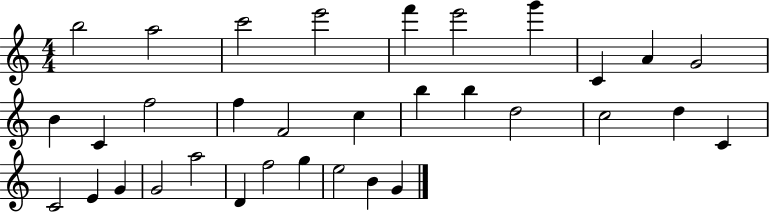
X:1
T:
M:4/4
L:1/8
K:C
b4 a4 | c'4 e'4 | f'2 e'4 g'2 | C2 A2 G4 |
B2 C2 f4 | f2 F4 c2 | b2 b2 d4 | c4 d2 C2 |
C4 E2 G2 | G4 a4 | D2 f4 g2 | e4 B2 G2 |]